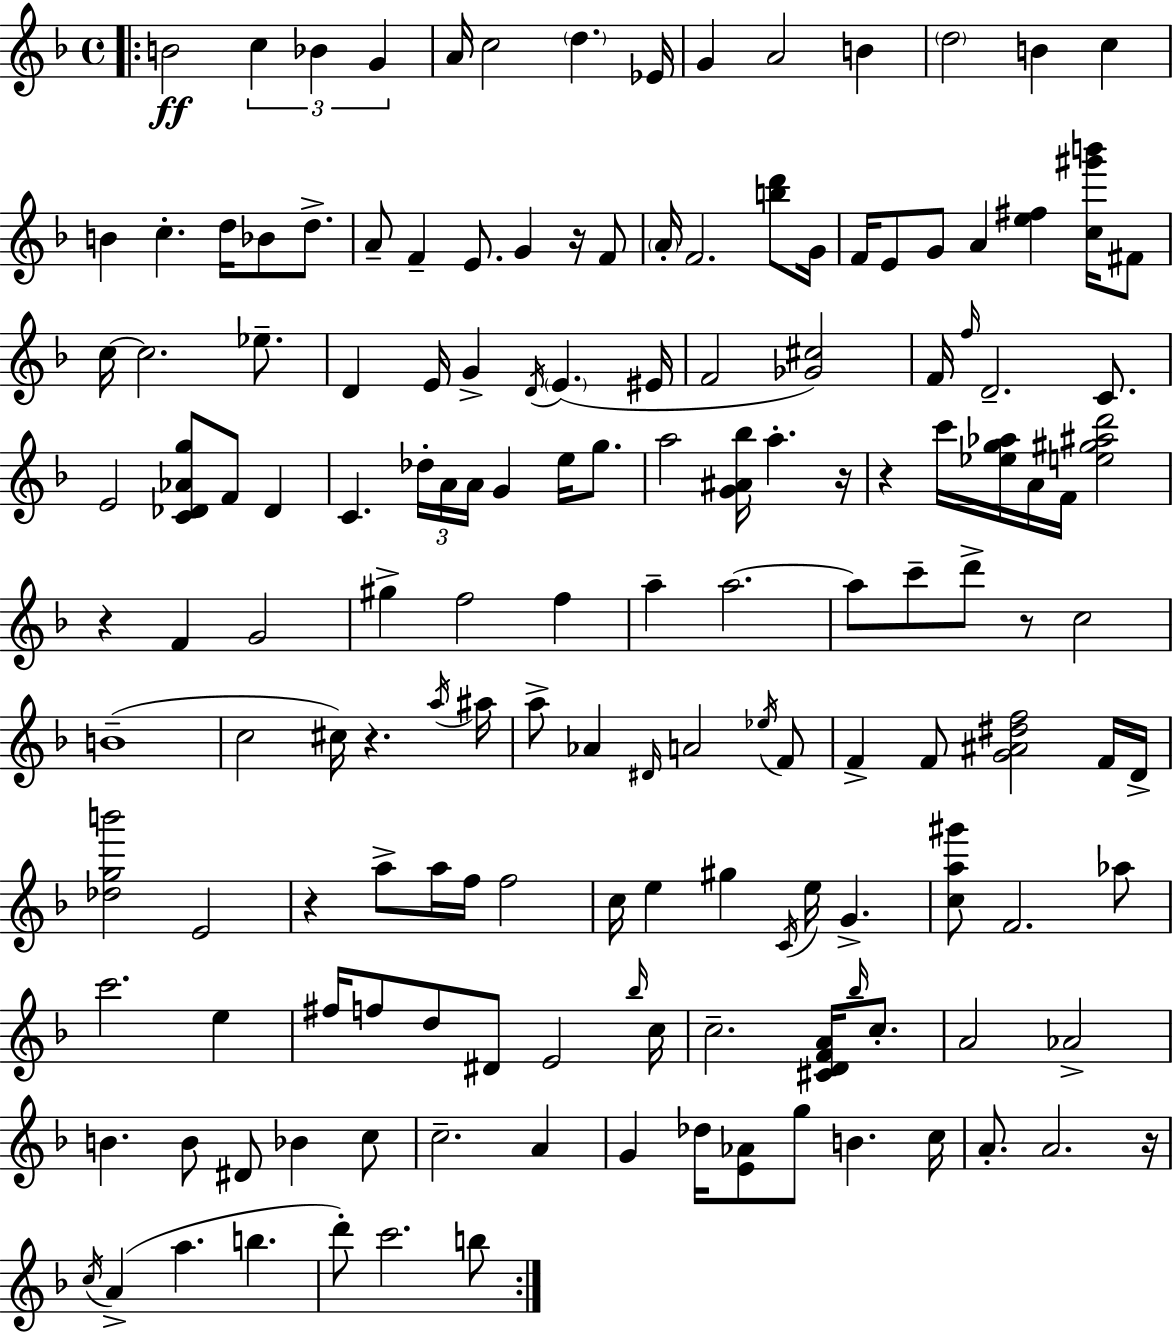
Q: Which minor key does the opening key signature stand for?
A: D minor